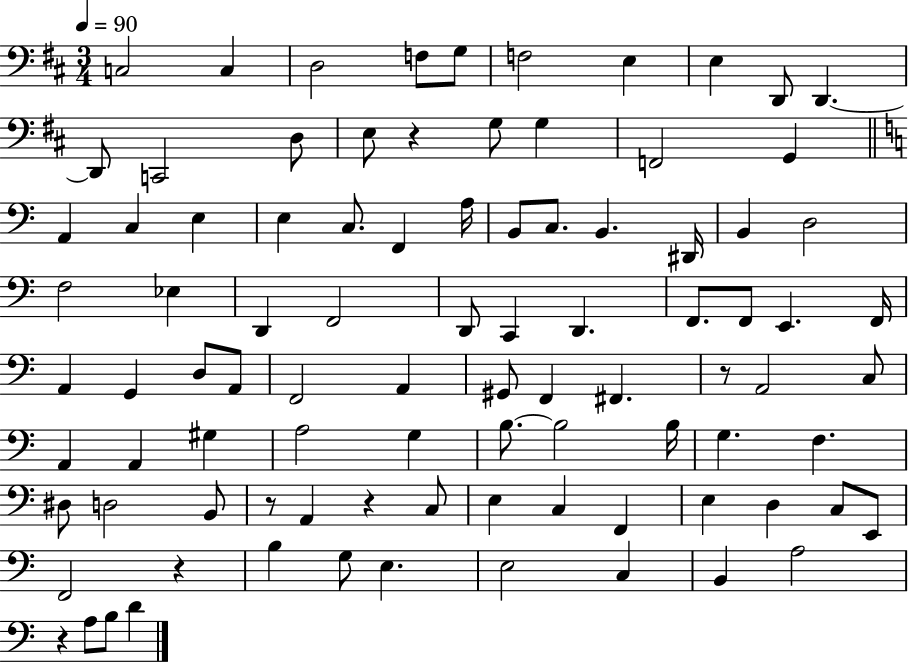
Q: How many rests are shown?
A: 6